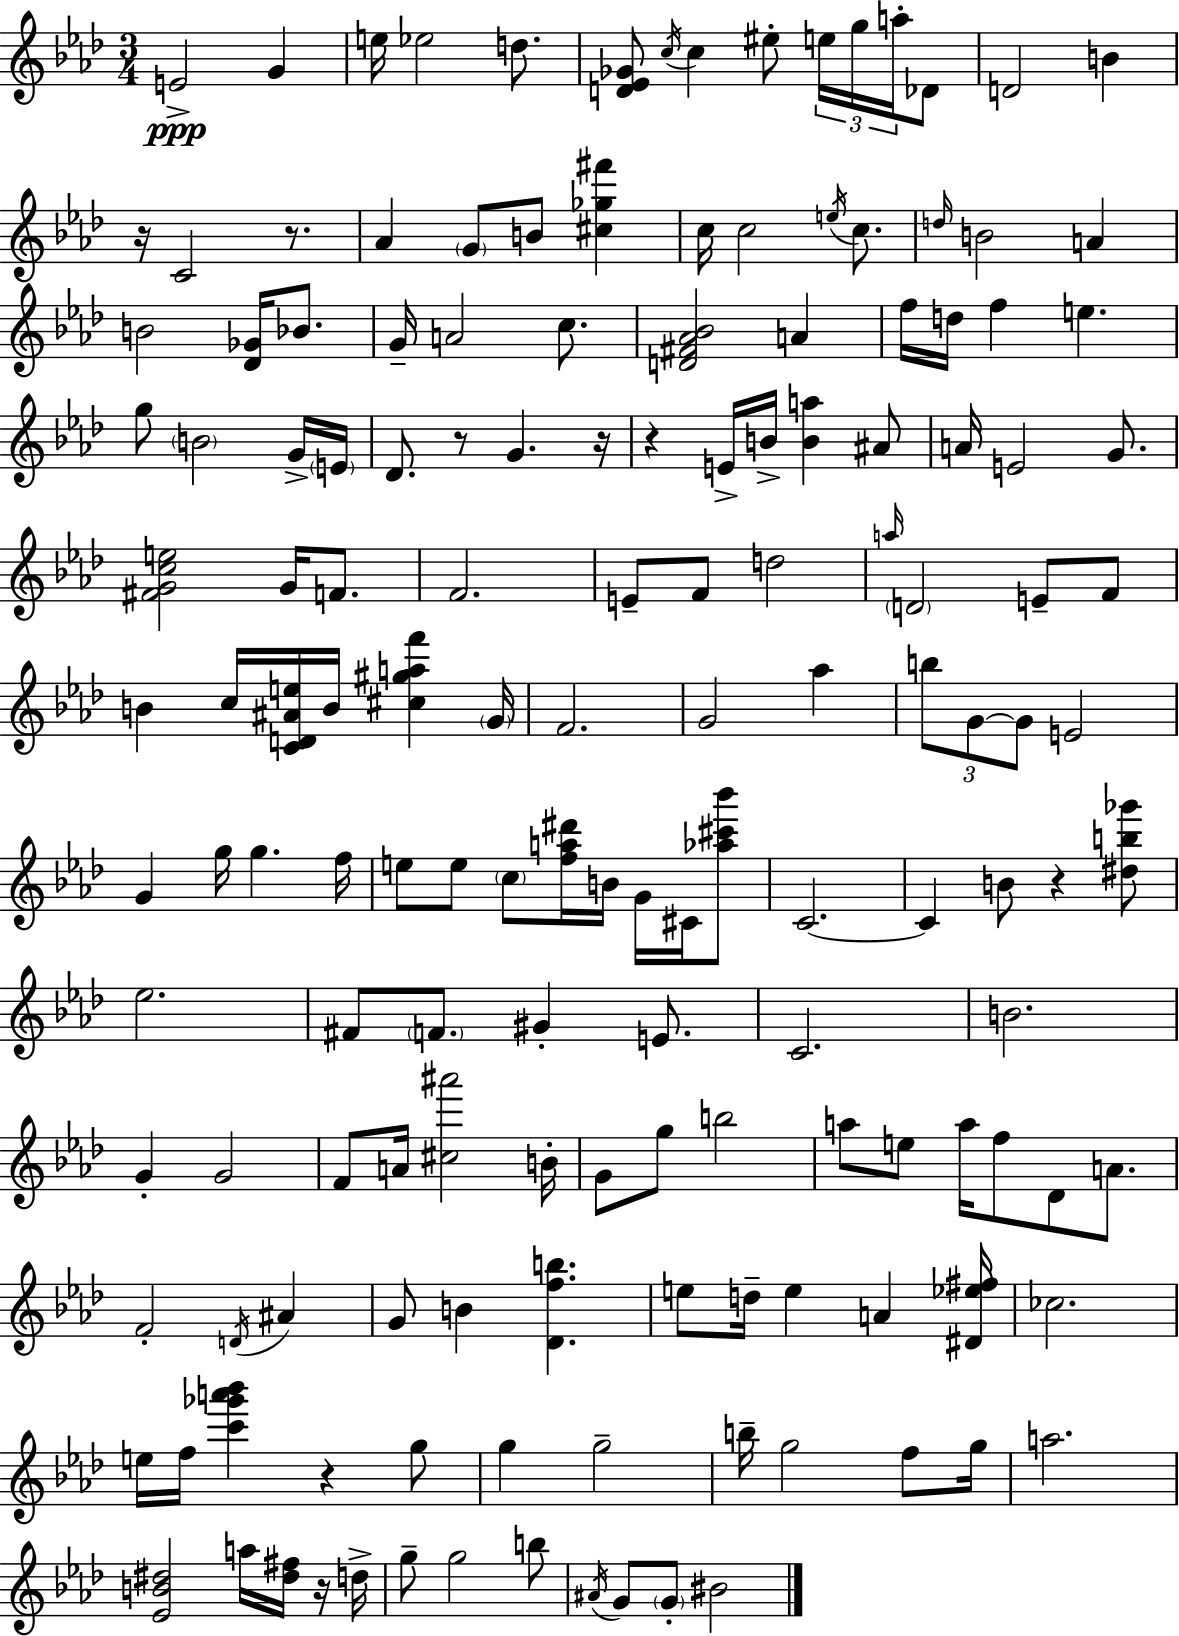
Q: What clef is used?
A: treble